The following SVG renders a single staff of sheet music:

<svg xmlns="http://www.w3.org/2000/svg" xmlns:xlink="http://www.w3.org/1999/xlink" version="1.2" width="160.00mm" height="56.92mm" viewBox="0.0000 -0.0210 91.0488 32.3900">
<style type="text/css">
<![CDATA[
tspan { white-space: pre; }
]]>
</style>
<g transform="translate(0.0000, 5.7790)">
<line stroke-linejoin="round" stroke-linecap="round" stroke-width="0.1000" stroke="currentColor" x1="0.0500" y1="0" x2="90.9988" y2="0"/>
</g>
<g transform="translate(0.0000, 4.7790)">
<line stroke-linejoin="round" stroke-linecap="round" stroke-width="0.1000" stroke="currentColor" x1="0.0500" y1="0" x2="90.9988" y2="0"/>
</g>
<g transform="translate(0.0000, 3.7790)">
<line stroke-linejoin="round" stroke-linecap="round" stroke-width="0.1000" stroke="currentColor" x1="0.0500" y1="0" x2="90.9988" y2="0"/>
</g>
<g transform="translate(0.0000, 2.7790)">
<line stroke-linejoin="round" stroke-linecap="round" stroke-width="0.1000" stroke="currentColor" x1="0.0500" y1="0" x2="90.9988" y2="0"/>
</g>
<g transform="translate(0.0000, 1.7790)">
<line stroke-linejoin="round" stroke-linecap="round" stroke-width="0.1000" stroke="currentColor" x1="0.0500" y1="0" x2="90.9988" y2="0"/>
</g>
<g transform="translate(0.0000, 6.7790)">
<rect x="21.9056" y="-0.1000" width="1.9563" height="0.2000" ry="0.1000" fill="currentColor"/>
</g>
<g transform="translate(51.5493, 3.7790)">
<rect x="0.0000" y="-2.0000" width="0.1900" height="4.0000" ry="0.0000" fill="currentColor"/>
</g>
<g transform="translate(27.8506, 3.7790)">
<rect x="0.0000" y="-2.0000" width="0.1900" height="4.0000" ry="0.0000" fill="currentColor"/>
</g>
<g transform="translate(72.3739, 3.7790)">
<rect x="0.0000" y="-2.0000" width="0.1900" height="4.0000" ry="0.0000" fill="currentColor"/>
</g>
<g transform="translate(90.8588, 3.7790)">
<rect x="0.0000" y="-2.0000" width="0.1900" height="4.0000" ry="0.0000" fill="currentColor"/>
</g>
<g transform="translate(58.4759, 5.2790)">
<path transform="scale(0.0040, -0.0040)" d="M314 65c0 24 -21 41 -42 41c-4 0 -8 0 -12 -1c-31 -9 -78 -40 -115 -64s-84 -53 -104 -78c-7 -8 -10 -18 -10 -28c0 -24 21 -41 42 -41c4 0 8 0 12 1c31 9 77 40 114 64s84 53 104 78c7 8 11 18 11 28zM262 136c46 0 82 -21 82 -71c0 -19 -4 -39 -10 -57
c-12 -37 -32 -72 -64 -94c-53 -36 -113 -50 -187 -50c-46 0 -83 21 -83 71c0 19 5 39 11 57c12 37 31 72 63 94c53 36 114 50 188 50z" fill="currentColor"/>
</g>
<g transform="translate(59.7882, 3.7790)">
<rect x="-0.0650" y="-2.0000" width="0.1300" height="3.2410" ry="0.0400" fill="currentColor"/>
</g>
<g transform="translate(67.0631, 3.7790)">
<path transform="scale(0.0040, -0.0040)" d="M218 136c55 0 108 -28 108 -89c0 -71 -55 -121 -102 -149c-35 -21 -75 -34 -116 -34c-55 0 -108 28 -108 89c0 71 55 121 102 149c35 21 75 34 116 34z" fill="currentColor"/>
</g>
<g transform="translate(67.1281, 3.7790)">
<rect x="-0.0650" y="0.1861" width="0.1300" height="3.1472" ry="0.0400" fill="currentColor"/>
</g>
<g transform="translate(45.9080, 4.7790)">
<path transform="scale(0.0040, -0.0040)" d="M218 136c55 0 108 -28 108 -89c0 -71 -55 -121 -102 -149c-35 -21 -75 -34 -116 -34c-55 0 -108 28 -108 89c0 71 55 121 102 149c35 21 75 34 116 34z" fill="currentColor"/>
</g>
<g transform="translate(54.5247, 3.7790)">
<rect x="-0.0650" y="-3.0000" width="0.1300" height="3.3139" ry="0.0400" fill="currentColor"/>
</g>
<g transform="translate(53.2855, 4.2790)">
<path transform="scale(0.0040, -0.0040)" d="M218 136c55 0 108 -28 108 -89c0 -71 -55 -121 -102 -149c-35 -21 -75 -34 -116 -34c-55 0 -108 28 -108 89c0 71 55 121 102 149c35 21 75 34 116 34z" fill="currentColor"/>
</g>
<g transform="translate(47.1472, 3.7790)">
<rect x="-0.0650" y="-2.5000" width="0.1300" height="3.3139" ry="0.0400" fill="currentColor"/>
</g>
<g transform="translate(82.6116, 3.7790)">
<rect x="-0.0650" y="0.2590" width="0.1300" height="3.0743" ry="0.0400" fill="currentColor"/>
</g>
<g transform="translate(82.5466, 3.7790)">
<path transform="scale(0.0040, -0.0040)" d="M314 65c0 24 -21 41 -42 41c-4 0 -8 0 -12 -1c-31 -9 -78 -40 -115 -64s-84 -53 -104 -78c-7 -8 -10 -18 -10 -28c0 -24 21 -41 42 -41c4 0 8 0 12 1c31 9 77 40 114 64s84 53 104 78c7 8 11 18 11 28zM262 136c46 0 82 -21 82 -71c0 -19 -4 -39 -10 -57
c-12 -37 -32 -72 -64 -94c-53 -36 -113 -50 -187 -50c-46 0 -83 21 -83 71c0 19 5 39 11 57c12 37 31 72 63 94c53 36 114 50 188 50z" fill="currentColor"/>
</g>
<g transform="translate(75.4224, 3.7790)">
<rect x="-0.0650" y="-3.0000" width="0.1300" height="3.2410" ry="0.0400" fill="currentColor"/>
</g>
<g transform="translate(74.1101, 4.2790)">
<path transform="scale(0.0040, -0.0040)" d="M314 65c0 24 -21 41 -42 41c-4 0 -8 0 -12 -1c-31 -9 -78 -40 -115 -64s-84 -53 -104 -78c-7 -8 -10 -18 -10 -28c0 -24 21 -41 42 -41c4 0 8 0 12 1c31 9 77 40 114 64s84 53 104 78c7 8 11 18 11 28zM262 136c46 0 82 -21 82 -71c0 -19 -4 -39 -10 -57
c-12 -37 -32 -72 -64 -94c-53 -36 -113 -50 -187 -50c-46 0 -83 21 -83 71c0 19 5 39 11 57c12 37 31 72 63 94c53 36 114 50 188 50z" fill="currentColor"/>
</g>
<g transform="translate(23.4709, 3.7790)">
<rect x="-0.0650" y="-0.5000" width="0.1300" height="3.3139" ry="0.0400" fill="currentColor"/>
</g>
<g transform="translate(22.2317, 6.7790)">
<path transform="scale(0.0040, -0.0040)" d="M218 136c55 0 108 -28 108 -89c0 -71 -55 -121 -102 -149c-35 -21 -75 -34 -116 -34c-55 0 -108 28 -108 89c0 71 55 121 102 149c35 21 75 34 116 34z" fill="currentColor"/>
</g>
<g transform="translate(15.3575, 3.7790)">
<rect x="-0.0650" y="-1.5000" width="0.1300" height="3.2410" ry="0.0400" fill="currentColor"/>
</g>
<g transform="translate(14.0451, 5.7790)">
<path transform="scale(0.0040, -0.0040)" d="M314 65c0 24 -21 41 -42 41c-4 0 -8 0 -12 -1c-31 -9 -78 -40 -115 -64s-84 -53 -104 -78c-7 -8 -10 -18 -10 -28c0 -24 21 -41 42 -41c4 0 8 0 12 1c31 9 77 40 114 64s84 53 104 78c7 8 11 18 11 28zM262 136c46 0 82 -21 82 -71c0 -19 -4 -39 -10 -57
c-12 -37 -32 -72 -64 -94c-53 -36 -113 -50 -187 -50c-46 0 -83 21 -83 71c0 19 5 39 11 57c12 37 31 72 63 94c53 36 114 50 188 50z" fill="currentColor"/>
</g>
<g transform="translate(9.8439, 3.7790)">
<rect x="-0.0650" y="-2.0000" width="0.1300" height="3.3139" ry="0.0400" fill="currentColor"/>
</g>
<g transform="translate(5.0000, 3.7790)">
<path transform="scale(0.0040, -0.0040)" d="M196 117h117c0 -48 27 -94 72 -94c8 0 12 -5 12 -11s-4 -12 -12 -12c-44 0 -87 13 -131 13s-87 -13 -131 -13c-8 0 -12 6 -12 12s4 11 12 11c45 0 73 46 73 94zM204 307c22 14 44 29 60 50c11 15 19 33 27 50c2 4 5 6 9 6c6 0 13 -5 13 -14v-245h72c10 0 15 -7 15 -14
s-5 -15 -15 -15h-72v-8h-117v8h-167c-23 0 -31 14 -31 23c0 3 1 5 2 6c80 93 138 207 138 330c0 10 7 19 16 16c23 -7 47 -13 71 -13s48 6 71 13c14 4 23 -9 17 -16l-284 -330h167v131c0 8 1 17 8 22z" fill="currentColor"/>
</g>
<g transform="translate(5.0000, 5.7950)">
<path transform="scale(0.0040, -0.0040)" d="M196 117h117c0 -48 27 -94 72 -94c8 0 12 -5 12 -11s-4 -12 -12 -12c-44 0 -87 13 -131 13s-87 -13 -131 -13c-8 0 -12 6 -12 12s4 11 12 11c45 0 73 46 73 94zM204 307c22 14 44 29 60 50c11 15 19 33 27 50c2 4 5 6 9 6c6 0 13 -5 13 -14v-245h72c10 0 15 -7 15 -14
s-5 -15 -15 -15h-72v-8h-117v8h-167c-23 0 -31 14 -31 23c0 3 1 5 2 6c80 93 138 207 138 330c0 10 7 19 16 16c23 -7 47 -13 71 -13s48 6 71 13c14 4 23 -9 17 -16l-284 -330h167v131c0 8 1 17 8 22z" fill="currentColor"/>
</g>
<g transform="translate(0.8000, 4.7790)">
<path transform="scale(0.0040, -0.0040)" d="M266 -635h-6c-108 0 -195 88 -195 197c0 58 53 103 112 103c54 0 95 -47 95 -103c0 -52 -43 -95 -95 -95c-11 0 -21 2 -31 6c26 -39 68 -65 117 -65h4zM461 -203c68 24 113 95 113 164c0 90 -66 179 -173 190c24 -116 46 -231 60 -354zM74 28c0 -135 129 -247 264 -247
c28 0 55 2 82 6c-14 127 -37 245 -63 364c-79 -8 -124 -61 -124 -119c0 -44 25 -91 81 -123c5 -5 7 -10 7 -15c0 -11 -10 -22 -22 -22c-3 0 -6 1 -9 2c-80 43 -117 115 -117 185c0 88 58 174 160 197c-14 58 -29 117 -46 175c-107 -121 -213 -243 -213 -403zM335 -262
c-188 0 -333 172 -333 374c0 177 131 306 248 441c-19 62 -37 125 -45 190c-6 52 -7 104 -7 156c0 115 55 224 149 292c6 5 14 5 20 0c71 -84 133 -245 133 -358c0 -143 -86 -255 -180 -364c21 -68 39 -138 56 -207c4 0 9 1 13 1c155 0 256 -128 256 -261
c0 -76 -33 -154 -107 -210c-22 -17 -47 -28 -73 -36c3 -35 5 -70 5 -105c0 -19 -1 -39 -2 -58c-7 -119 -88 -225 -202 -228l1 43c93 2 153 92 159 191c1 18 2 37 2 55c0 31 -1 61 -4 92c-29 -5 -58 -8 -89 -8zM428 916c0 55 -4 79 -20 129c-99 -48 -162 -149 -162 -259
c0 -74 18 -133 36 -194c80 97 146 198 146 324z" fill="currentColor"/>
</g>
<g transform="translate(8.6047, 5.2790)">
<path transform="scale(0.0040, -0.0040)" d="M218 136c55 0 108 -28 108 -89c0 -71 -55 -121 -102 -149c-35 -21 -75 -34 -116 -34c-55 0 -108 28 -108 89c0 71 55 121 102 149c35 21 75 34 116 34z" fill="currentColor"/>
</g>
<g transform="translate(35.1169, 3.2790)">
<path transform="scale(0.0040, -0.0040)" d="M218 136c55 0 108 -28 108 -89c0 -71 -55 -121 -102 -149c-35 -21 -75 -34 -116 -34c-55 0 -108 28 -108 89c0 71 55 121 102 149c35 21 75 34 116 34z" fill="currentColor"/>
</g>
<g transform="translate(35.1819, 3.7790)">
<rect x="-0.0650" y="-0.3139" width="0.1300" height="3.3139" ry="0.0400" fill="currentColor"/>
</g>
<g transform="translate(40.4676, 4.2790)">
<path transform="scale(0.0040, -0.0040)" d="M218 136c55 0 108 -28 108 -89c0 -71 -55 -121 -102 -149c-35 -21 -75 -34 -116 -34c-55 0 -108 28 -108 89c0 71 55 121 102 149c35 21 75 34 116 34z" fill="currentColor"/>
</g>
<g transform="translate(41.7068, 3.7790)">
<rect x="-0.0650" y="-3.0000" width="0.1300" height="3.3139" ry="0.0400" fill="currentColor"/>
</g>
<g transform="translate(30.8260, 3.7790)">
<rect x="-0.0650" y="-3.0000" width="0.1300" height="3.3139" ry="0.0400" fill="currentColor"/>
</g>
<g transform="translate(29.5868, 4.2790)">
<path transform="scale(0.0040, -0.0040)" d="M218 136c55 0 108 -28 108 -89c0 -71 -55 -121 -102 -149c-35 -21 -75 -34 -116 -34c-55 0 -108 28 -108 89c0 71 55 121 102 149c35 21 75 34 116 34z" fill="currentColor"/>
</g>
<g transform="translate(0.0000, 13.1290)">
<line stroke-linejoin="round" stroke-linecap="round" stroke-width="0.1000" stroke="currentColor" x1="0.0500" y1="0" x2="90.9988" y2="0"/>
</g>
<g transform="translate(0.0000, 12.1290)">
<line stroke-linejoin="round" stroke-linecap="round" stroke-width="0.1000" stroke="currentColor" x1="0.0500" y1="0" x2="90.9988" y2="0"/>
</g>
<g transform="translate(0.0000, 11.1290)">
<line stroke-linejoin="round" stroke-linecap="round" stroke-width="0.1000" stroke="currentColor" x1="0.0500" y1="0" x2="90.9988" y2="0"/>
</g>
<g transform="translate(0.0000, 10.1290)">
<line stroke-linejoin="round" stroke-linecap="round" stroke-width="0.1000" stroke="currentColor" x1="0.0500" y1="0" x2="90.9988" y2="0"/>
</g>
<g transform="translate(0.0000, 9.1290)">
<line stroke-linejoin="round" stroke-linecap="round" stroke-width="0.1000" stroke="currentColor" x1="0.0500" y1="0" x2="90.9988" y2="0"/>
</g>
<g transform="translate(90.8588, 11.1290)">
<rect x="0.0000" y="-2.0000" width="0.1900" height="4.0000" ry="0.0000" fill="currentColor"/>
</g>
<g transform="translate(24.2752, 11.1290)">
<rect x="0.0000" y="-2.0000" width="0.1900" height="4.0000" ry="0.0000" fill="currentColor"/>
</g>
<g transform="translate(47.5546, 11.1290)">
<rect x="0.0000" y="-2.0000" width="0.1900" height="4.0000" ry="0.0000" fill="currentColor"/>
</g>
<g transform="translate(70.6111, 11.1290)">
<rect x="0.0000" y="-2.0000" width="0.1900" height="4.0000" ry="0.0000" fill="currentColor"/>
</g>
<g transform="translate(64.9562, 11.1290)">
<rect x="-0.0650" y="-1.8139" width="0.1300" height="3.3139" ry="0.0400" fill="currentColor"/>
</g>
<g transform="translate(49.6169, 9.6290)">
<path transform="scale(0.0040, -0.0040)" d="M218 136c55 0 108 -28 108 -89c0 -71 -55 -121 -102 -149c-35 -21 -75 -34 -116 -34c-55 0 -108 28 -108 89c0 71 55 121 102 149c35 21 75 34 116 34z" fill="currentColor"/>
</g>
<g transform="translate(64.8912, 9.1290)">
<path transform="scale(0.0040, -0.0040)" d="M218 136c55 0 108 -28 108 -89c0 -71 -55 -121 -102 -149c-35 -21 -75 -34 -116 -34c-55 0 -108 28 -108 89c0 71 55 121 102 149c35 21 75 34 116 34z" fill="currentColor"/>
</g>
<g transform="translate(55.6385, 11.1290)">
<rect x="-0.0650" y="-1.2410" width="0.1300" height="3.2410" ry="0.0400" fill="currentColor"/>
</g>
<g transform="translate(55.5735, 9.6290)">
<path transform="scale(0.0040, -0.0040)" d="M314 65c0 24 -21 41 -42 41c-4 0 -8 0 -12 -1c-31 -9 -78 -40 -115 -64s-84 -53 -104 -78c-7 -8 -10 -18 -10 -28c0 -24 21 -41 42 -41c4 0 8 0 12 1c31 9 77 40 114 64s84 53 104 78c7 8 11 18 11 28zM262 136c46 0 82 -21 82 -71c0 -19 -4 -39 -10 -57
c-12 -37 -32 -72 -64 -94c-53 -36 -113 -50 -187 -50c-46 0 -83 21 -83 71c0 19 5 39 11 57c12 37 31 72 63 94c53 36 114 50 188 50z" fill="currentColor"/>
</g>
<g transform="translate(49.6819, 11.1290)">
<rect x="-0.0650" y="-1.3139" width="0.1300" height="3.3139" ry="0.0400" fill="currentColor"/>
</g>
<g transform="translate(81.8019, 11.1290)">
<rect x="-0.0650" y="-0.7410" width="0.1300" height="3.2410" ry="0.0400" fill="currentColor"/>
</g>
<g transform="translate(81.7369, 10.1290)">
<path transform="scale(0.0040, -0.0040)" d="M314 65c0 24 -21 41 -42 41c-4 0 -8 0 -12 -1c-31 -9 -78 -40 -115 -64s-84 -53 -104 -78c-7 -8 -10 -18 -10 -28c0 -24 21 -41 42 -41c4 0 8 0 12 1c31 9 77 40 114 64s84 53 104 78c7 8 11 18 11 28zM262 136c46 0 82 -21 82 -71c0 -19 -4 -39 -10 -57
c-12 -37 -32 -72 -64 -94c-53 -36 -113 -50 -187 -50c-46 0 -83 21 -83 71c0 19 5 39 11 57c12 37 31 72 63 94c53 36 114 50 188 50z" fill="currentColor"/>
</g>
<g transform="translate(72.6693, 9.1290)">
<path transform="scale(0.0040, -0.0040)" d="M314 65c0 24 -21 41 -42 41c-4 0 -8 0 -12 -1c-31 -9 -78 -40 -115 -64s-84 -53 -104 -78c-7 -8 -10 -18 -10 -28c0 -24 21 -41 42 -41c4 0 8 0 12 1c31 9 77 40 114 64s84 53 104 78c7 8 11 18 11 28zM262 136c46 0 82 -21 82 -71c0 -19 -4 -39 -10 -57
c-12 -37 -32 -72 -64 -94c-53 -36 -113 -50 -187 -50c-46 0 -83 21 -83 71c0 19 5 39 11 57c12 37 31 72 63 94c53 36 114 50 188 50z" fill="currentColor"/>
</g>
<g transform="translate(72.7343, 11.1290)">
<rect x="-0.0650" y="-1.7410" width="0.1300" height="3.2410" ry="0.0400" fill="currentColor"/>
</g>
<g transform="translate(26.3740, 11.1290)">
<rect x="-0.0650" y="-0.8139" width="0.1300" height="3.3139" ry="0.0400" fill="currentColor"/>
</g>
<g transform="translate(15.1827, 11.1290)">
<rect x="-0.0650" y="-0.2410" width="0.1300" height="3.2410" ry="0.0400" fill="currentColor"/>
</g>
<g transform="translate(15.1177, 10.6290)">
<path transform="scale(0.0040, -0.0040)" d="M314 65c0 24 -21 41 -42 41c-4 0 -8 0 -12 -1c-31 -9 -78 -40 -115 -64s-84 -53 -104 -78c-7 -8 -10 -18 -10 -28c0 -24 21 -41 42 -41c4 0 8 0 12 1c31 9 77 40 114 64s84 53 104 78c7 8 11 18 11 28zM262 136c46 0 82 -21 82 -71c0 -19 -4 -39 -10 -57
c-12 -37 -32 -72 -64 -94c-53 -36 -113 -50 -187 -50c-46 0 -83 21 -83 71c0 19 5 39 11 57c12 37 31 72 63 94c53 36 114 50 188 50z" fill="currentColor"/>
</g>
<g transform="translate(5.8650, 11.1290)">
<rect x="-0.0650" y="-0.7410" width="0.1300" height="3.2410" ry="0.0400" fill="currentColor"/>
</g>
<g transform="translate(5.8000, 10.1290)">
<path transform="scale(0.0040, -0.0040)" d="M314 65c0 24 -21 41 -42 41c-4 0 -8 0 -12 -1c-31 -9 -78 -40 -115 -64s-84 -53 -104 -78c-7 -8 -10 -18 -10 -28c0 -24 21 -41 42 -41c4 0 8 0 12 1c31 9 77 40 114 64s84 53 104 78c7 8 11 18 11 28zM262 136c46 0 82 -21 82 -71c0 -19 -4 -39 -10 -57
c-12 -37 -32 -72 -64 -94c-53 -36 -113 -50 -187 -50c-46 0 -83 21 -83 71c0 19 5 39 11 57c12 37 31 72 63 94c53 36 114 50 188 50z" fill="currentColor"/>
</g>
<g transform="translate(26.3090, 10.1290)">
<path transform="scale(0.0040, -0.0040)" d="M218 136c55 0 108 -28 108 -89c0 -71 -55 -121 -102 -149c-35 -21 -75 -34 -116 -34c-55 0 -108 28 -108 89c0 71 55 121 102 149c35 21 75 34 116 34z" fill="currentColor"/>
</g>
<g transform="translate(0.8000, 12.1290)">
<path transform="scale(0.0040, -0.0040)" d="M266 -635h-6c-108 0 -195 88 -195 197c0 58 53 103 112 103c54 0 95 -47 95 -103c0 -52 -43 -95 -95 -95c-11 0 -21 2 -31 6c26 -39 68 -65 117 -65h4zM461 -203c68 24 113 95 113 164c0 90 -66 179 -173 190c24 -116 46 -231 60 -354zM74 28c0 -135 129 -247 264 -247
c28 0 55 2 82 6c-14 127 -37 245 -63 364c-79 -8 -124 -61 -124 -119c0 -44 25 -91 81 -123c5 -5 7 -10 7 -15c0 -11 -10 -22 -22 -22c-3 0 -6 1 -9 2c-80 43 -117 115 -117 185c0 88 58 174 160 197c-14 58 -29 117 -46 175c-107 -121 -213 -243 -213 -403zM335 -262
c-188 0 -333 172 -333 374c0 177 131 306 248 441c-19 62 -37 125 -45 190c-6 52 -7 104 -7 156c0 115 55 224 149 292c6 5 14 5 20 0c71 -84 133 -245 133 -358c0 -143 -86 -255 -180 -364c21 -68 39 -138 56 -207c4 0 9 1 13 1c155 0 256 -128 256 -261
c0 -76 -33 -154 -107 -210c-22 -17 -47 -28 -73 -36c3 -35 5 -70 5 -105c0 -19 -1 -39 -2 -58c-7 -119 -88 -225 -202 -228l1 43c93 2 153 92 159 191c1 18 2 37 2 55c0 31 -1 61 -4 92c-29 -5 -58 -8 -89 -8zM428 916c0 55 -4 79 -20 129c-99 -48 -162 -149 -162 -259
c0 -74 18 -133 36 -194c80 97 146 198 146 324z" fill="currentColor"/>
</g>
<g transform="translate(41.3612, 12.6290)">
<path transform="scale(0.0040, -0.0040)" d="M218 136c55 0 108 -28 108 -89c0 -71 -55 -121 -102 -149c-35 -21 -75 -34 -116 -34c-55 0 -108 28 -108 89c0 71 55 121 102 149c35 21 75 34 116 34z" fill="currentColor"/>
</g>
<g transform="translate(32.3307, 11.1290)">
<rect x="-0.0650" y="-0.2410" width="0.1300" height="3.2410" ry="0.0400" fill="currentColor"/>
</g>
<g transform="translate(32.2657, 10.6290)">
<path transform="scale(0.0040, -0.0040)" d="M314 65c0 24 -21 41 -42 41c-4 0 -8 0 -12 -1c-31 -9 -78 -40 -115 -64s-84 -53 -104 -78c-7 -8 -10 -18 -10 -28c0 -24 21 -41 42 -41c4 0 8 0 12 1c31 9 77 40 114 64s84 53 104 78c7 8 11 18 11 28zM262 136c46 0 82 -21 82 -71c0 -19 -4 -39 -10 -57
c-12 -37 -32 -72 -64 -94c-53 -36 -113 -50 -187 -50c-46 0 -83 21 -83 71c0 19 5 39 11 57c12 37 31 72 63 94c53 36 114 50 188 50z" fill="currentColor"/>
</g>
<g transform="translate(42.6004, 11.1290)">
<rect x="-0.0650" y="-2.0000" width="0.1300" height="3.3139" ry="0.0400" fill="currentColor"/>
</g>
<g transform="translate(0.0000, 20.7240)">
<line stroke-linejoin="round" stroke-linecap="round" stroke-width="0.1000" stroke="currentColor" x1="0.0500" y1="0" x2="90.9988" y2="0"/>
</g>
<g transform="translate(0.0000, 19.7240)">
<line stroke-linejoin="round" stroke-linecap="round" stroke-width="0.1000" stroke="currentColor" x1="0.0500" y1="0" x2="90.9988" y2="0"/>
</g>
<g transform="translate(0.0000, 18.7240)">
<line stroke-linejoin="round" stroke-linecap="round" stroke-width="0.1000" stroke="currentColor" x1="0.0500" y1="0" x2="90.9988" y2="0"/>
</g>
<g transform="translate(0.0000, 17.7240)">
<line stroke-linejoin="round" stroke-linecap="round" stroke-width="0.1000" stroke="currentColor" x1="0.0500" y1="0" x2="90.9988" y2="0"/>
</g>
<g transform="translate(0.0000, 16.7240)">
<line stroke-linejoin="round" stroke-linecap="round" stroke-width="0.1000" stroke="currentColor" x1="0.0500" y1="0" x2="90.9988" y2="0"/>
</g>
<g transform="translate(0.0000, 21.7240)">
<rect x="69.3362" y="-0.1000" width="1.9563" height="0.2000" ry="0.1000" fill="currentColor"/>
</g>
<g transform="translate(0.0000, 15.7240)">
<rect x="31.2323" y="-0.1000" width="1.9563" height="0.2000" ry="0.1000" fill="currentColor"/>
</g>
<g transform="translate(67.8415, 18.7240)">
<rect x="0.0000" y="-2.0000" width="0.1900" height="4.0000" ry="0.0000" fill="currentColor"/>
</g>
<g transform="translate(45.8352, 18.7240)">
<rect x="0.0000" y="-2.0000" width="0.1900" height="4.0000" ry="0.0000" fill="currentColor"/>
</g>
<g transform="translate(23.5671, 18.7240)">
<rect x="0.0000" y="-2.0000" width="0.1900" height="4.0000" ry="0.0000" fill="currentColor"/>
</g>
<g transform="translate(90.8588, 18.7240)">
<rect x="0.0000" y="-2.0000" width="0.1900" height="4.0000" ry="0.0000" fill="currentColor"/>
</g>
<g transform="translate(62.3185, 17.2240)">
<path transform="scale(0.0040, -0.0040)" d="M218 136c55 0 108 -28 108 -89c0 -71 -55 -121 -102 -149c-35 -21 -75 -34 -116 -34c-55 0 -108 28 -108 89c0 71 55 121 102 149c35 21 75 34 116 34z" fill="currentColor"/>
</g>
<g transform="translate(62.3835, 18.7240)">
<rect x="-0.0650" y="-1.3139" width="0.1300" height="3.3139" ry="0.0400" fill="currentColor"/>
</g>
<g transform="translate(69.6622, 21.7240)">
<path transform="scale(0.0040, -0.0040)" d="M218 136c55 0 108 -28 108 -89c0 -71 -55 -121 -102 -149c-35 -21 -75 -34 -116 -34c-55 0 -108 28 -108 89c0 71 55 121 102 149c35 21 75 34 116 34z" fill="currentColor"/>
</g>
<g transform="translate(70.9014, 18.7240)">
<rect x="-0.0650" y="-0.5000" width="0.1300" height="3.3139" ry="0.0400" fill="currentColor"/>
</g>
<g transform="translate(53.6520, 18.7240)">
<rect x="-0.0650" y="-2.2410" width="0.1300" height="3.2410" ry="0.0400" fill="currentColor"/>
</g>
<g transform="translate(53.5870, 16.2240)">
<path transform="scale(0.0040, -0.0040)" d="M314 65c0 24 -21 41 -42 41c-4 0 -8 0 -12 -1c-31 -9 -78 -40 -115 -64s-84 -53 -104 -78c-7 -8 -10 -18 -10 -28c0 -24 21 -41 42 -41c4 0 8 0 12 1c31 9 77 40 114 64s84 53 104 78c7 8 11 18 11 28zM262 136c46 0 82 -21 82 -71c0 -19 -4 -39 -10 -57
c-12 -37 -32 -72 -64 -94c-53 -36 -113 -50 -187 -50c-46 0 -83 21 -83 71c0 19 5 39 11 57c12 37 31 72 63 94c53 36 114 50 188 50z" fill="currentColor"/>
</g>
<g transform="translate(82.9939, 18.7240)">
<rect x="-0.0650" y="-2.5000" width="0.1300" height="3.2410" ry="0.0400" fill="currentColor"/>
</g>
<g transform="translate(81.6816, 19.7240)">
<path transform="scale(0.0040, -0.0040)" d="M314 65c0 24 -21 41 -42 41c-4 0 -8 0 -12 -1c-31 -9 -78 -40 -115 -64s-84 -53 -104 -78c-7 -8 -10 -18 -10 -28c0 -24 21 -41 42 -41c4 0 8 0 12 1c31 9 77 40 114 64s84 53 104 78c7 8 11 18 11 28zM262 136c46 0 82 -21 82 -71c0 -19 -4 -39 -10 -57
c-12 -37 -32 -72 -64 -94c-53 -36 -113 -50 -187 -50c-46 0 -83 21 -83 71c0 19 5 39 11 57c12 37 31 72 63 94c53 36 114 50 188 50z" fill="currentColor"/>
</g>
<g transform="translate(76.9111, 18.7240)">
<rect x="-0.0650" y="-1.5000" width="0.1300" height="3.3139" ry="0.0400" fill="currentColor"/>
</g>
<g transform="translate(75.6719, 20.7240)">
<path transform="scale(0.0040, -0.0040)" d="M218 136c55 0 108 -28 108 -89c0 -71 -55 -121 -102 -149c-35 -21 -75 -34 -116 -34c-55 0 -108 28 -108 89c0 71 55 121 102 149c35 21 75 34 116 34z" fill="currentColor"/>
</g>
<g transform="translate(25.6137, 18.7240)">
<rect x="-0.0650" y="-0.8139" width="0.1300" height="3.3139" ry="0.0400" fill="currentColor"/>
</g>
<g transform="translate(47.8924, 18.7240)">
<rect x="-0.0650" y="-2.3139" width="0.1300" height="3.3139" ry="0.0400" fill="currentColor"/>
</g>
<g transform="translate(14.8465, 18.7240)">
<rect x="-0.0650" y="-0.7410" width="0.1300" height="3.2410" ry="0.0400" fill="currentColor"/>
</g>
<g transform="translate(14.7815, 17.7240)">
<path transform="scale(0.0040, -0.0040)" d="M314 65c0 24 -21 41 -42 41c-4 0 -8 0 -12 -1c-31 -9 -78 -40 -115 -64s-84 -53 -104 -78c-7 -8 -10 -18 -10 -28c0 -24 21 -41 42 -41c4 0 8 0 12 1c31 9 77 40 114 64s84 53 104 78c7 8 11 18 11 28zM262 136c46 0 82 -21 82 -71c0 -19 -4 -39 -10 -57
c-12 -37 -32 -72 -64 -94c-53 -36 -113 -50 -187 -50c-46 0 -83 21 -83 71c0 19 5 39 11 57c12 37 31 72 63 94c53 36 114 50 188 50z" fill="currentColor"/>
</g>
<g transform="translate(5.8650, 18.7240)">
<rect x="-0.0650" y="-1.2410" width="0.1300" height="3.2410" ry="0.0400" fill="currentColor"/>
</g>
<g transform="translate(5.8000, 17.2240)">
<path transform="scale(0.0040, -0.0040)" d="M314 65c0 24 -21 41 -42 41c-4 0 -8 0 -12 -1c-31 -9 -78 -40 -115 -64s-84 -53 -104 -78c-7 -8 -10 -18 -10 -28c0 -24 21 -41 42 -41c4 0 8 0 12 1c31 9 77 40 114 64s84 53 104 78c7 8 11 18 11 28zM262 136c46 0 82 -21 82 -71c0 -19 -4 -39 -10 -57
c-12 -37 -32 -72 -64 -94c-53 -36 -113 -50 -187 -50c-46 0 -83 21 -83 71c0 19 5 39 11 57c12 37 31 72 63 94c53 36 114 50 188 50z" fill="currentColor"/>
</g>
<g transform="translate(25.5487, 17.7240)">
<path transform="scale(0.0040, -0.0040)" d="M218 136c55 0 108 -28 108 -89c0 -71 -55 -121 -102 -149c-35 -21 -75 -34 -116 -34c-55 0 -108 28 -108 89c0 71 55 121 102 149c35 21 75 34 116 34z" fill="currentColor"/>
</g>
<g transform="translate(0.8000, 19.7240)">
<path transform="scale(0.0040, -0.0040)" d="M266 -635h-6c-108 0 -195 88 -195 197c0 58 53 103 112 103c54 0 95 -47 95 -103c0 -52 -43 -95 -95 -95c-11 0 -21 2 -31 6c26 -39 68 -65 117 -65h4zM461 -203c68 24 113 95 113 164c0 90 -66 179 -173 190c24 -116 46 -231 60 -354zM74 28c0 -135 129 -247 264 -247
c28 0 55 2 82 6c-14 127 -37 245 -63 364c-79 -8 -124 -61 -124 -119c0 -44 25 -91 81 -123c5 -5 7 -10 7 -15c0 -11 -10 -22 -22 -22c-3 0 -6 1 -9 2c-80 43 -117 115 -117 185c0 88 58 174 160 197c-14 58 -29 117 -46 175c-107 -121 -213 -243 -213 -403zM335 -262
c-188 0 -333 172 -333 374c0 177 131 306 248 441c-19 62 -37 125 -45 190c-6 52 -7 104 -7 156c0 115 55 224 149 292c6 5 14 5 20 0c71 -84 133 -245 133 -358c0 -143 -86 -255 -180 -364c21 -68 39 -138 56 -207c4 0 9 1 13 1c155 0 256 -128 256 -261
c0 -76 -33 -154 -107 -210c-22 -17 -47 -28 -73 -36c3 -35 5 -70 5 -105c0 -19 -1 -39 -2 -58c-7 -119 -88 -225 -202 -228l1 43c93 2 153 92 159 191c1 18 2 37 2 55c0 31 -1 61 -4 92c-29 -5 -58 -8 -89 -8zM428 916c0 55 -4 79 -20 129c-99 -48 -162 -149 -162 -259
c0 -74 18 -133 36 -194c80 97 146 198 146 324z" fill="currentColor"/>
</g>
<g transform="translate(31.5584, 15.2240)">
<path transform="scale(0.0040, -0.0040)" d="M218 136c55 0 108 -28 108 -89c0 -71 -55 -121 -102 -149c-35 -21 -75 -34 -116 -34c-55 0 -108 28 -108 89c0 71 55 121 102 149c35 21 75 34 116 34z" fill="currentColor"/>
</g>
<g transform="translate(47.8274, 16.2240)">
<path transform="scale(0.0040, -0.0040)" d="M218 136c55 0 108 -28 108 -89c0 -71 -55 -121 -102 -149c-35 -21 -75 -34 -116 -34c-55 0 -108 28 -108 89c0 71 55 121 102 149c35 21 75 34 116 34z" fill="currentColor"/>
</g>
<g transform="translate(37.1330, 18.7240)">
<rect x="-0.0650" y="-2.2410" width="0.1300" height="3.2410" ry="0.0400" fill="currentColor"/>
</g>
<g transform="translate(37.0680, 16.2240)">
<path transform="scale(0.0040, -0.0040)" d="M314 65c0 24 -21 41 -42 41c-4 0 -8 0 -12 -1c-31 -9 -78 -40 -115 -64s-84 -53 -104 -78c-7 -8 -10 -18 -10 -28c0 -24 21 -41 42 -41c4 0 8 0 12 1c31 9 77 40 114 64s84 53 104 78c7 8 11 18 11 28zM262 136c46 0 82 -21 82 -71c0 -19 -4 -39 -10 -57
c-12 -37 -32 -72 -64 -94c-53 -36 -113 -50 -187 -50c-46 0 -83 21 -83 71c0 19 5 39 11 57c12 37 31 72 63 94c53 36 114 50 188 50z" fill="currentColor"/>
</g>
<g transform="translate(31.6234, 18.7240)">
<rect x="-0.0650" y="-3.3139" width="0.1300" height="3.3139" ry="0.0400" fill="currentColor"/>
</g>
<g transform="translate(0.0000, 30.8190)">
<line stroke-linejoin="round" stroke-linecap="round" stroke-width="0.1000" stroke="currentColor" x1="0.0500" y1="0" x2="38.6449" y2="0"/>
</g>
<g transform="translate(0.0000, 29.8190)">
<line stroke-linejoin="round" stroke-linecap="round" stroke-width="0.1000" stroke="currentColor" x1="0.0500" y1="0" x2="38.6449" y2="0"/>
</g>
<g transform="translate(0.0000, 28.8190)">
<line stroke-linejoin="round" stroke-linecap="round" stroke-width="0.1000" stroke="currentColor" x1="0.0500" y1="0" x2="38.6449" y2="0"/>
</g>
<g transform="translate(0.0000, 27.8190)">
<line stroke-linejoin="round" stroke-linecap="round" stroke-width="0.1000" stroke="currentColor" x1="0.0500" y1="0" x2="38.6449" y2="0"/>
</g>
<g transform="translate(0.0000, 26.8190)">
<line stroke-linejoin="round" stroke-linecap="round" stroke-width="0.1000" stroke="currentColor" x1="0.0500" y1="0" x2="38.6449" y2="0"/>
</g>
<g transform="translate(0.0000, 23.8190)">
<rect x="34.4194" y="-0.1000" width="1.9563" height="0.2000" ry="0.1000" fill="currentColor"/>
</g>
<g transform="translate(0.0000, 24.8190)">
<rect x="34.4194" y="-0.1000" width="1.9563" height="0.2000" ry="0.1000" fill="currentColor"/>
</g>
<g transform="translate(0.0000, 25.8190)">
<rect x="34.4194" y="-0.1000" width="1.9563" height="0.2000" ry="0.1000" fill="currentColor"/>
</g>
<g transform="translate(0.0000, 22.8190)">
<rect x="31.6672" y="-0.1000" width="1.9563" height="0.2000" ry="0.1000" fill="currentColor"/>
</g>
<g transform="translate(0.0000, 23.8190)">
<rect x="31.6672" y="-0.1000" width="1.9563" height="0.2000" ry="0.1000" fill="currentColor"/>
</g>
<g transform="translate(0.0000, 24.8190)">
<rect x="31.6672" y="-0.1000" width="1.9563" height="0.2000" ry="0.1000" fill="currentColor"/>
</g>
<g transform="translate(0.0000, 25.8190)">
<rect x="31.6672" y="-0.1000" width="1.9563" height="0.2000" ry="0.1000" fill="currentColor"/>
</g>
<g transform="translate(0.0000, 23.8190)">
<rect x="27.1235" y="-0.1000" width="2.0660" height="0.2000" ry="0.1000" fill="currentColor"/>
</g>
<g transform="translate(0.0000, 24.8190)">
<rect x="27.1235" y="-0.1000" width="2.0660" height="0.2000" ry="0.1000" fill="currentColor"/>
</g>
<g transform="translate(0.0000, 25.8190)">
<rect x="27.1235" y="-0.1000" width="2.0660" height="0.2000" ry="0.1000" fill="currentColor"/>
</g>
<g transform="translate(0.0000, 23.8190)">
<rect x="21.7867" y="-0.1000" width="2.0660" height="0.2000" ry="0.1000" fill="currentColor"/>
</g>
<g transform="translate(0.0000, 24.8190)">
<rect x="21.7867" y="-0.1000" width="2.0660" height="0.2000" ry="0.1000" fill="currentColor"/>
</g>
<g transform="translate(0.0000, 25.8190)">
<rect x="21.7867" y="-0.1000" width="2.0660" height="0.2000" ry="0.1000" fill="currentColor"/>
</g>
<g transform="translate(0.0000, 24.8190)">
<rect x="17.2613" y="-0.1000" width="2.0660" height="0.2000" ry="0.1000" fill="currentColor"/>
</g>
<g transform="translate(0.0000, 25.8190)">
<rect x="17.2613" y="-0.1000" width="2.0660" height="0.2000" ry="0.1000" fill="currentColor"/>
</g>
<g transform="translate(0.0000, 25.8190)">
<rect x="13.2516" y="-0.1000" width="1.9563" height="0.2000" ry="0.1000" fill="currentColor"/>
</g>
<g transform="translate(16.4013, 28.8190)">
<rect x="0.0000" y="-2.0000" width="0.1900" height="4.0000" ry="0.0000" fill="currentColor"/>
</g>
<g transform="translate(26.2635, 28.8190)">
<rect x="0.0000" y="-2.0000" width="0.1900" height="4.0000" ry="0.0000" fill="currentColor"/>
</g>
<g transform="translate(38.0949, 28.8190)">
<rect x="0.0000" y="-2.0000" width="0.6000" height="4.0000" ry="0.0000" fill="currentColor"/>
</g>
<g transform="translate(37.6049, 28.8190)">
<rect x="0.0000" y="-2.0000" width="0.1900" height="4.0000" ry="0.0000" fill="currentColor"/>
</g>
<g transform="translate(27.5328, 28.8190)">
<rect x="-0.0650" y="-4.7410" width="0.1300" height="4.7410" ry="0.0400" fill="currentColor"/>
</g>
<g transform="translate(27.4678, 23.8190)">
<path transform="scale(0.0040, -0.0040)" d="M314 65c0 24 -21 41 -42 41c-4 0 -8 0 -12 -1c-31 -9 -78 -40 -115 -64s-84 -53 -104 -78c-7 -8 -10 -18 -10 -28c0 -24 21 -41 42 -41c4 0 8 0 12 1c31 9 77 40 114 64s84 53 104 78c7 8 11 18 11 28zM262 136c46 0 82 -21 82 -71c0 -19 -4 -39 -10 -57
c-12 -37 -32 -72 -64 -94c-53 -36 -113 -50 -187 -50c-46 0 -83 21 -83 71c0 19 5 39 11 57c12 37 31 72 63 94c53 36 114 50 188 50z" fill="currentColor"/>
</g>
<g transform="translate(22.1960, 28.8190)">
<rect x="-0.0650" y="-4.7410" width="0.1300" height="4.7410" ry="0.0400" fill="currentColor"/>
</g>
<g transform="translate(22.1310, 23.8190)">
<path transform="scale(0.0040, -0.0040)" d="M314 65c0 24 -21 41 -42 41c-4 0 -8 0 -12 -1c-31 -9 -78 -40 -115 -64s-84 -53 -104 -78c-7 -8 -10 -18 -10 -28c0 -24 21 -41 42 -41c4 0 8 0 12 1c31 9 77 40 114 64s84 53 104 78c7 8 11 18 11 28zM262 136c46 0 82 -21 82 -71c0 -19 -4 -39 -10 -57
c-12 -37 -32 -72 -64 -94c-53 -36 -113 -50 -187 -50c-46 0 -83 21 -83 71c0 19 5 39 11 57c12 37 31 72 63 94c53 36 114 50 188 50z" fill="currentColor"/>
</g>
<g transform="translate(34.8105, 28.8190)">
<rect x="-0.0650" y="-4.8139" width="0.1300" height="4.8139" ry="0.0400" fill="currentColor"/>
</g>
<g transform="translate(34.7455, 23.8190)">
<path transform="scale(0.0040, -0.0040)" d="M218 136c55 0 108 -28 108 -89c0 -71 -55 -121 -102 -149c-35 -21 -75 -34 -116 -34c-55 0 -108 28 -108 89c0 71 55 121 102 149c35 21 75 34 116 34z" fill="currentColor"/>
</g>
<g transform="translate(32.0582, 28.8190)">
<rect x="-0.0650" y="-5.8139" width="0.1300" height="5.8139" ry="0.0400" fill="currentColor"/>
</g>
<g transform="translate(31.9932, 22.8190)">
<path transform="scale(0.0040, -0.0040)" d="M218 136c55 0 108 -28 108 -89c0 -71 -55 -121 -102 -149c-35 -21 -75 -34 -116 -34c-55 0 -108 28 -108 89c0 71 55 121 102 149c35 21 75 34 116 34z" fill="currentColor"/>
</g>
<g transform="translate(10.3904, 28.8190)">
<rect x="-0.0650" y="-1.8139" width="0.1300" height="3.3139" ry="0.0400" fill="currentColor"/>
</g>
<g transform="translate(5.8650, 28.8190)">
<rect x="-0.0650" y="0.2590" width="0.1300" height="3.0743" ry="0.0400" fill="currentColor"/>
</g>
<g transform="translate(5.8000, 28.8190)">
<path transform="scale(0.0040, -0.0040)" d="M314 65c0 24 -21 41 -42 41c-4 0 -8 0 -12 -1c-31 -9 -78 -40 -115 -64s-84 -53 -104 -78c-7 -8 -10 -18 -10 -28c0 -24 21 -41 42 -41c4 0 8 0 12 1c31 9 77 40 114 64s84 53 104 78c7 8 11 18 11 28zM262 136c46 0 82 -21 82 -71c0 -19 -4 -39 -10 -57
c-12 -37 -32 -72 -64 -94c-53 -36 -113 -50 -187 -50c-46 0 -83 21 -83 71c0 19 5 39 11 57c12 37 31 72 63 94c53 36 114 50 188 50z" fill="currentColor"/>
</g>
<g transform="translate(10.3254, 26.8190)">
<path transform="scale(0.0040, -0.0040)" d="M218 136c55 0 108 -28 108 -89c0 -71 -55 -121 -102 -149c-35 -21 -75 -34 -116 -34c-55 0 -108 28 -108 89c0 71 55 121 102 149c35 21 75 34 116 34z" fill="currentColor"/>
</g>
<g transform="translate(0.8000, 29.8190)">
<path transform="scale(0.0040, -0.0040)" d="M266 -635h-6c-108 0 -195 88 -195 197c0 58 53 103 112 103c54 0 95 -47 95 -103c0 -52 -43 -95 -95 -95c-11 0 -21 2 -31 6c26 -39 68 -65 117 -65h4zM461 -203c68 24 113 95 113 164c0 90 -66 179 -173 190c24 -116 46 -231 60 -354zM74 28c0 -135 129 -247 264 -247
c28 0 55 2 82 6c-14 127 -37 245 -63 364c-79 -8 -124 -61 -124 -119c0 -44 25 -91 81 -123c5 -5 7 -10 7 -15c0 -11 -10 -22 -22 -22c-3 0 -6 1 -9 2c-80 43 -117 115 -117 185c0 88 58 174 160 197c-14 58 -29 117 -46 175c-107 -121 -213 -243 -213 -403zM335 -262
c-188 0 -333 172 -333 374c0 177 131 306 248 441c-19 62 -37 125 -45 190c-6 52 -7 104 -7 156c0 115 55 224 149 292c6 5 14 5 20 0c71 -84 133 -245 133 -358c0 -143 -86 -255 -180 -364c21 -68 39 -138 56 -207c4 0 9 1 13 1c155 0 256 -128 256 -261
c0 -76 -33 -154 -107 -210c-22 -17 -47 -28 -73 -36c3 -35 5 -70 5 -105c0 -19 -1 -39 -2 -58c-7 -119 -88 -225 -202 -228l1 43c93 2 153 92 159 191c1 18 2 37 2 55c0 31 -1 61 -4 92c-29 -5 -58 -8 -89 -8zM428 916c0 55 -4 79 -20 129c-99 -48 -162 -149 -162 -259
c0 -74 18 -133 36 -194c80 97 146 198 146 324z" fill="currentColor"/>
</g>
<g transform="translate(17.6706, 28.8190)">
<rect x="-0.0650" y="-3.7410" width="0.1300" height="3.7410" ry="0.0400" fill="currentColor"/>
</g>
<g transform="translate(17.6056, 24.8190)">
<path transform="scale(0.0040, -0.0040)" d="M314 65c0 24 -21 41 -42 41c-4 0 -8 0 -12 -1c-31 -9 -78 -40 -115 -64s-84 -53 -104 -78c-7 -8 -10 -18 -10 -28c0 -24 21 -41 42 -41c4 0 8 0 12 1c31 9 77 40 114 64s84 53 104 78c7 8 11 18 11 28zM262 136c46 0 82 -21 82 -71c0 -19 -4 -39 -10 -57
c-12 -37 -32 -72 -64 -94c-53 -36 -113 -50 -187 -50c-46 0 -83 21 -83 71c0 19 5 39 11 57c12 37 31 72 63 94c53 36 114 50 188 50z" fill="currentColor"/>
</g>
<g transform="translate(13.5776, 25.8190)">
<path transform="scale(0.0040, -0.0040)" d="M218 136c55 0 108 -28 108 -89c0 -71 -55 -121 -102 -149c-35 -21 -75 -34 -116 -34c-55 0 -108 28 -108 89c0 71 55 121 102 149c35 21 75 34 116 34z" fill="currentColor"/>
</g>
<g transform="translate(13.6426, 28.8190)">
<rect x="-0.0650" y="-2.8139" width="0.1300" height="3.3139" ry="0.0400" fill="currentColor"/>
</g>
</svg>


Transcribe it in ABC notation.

X:1
T:
M:4/4
L:1/8
K:C
F2 E4 C2 | A2 c2 A2 G2 | A2 F4 B2 | A4 B4 |
d4 c4 | d2 c4 F2 | e2 e4 f2 | f4 d4 |
e4 d4 | d2 b2 g4 | g2 g4 e2 | C2 E2 G4 |
B4 f2 a2 | c'4 e'4 | e'4 g'2 e'2 |]